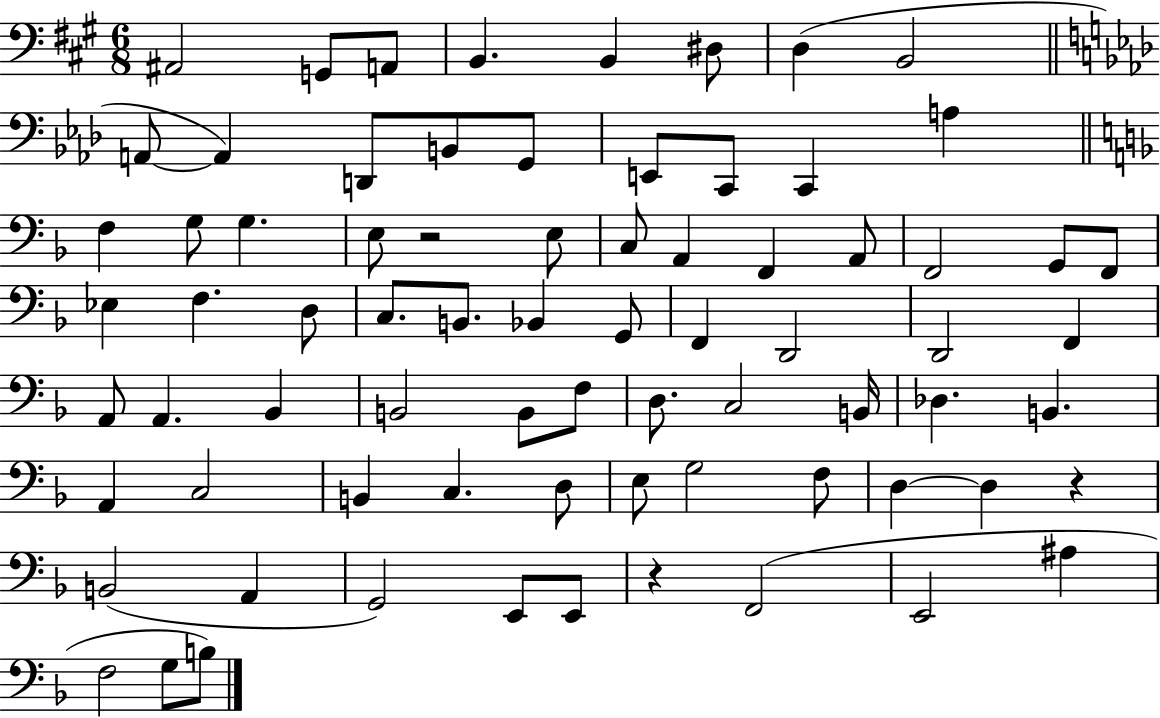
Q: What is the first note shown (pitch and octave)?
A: A#2